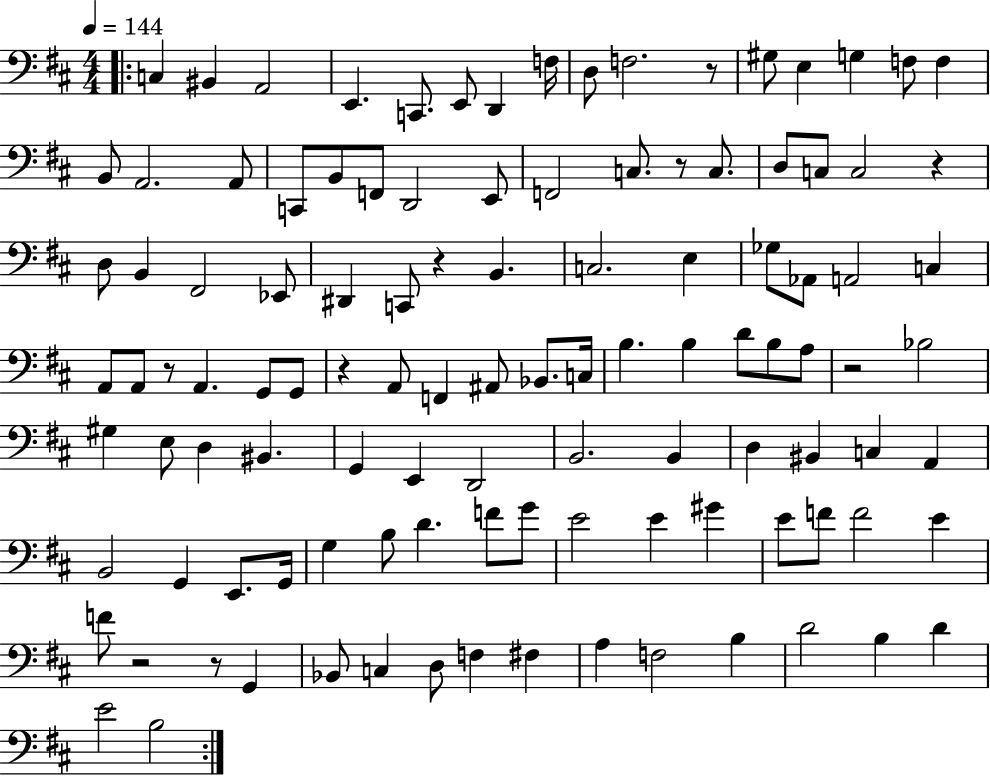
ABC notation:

X:1
T:
M:4/4
L:1/8
Q:1/4=144
K:D clef=bass
|: =C,2 ^B,,2 A,,4 | E,,3 =C,,3/2 E,, D,,2 =F,/2 | D, =F,6 z | ^G, E,2 =G,2 =F, =F,2 |
B,, A,,6 A,, | =C,, B,, =F,, D,,4 E,, | =F,,4 =C,3/2 z =C,3/2 | D, =C, =C,4 z2 |
D, B,,2 F,,4 _E,, | ^D,,2 =C,, z2 B,,3 | =C,6 E,2 | _G, _A,, =A,,4 =C,2 |
A,, A,, z A,,3 G,, G,, | z2 A,, =F,,2 ^A,, _B,,3/2 =C,/2 | B,3 B,2 D B, A, | z4 _B,4 |
^G,2 E, D,2 ^B,,3 | G,,2 E,,2 D,,4 | B,,6 B,,2 | D,2 ^B,,2 =C,2 A,,2 |
B,,4 G,,2 E,,3/2 G,,/2 | G,2 B, D3 =F G | E4 E2 ^G2 | E =F =F4 E2 |
=F z4 z G,,2 | _B,, =C,2 D, =F,2 ^F,2 | A,2 =F,4 B,2 | D4 B,2 D2 |
E4 B,4 :|